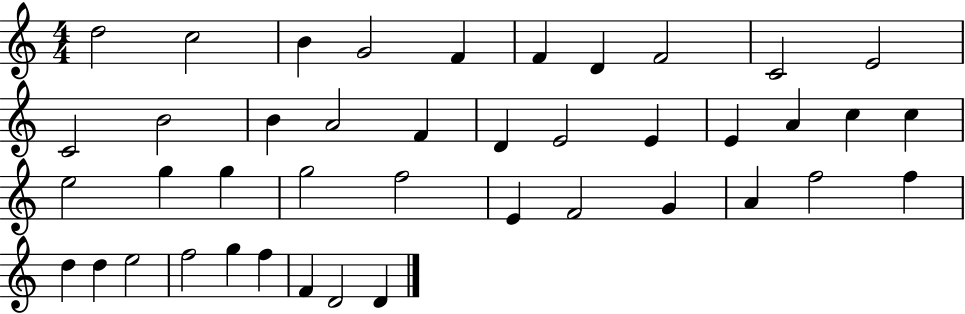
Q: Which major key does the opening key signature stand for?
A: C major